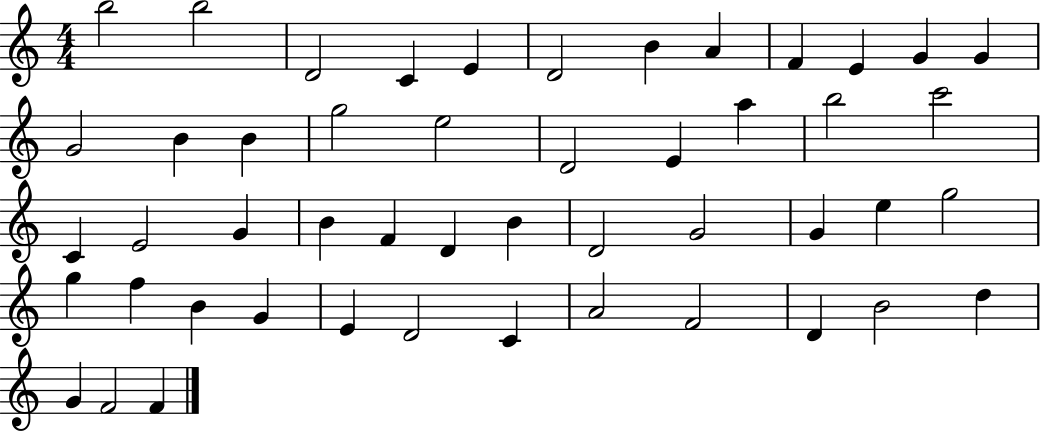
B5/h B5/h D4/h C4/q E4/q D4/h B4/q A4/q F4/q E4/q G4/q G4/q G4/h B4/q B4/q G5/h E5/h D4/h E4/q A5/q B5/h C6/h C4/q E4/h G4/q B4/q F4/q D4/q B4/q D4/h G4/h G4/q E5/q G5/h G5/q F5/q B4/q G4/q E4/q D4/h C4/q A4/h F4/h D4/q B4/h D5/q G4/q F4/h F4/q